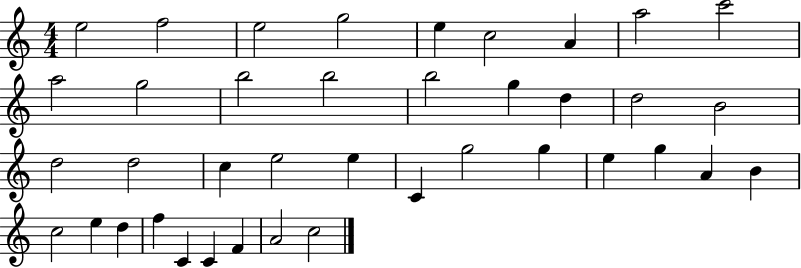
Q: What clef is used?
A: treble